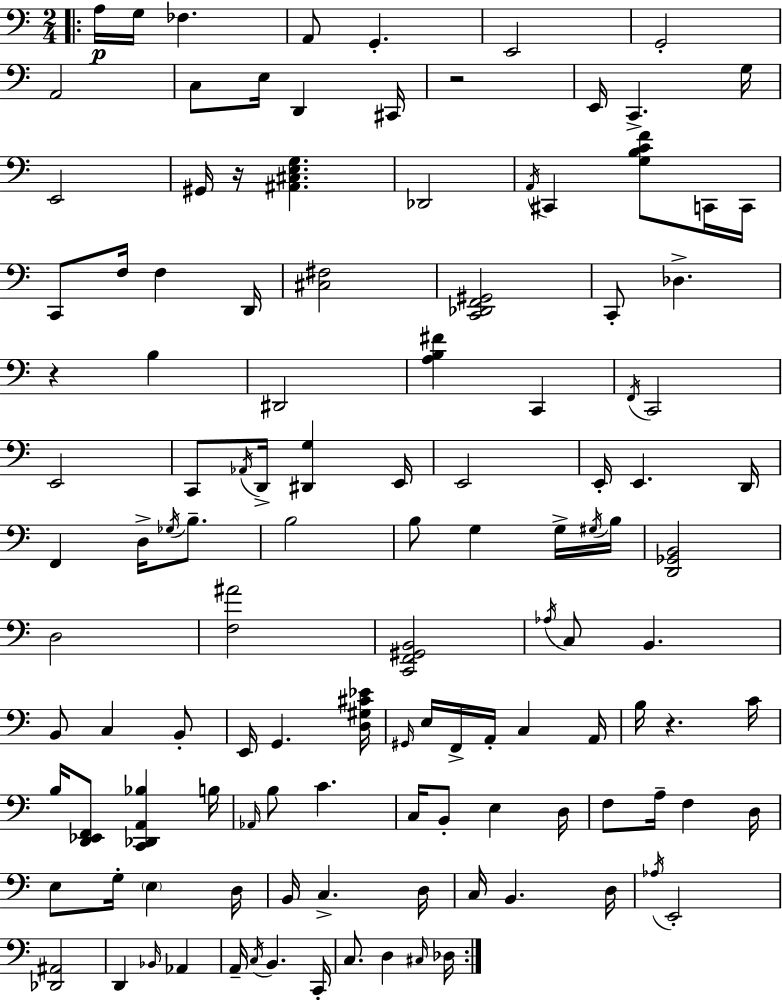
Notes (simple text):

A3/s G3/s Fb3/q. A2/e G2/q. E2/h G2/h A2/h C3/e E3/s D2/q C#2/s R/h E2/s C2/q. G3/s E2/h G#2/s R/s [A#2,C#3,E3,G3]/q. Db2/h {A2/s} C#2/q [G3,B3,C4,F4]/e C2/s C2/s C2/e F3/s F3/q D2/s [C#3,F#3]/h [C2,Db2,F2,G#2]/h C2/e Db3/q. R/q B3/q D#2/h [A3,B3,F#4]/q C2/q {F2/s} C2/h E2/h C2/e {Ab2/s} D2/s [D#2,G3]/q E2/s E2/h E2/s E2/q. D2/s F2/q D3/s {Gb3/s} B3/e. B3/h B3/e G3/q G3/s {G#3/s} B3/s [D2,Gb2,B2]/h D3/h [F3,A#4]/h [C2,F2,G#2,B2]/h {Ab3/s} C3/e B2/q. B2/e C3/q B2/e E2/s G2/q. [D3,G#3,C#4,Eb4]/s {G#2/s} E3/s F2/s A2/s C3/q A2/s B3/s R/q. C4/s B3/s [D2,Eb2,F2]/e [C2,Db2,A2,Bb3]/q B3/s {Ab2/s} B3/e C4/q. C3/s B2/e E3/q D3/s F3/e A3/s F3/q D3/s E3/e G3/s E3/q D3/s B2/s C3/q. D3/s C3/s B2/q. D3/s {Ab3/s} E2/h [Db2,A#2]/h D2/q {Bb2/s} Ab2/q A2/s {C3/s} B2/q. C2/s C3/e. D3/q {C#3/s} Db3/s